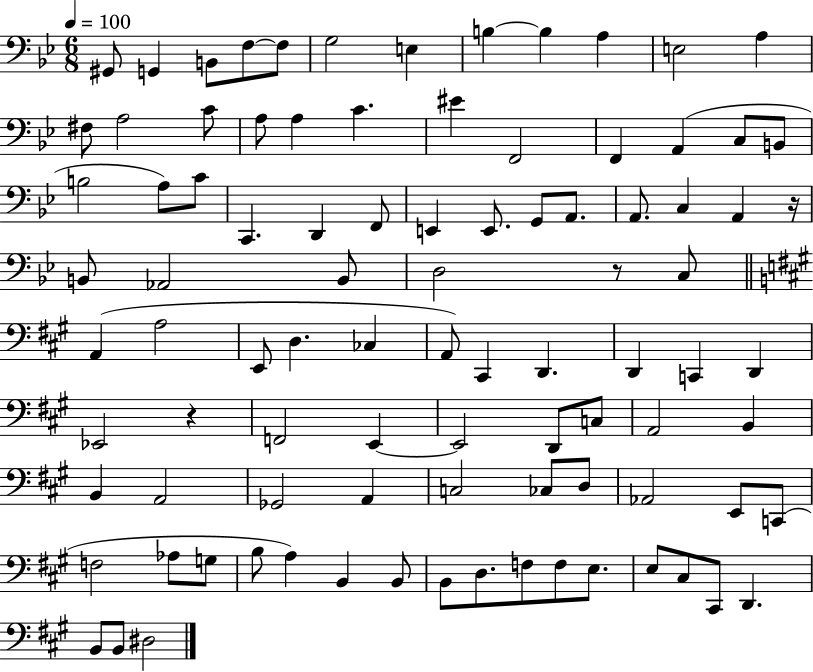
G#2/e G2/q B2/e F3/e F3/e G3/h E3/q B3/q B3/q A3/q E3/h A3/q F#3/e A3/h C4/e A3/e A3/q C4/q. E#4/q F2/h F2/q A2/q C3/e B2/e B3/h A3/e C4/e C2/q. D2/q F2/e E2/q E2/e. G2/e A2/e. A2/e. C3/q A2/q R/s B2/e Ab2/h B2/e D3/h R/e C3/e A2/q A3/h E2/e D3/q. Cb3/q A2/e C#2/q D2/q. D2/q C2/q D2/q Eb2/h R/q F2/h E2/q E2/h D2/e C3/e A2/h B2/q B2/q A2/h Gb2/h A2/q C3/h Cb3/e D3/e Ab2/h E2/e C2/e F3/h Ab3/e G3/e B3/e A3/q B2/q B2/e B2/e D3/e. F3/e F3/e E3/e. E3/e C#3/e C#2/e D2/q. B2/e B2/e D#3/h